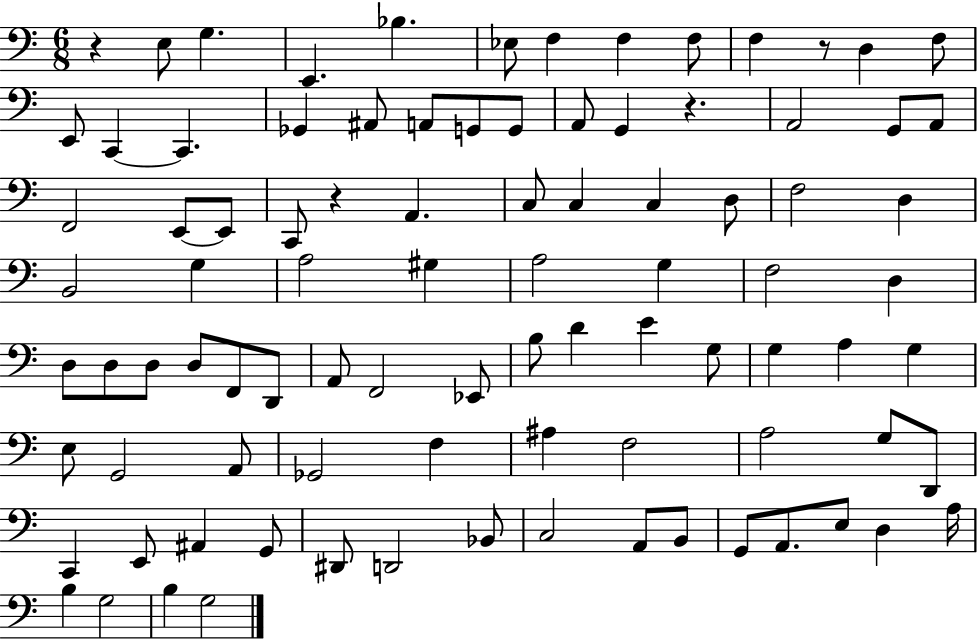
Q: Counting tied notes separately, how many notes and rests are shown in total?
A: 92